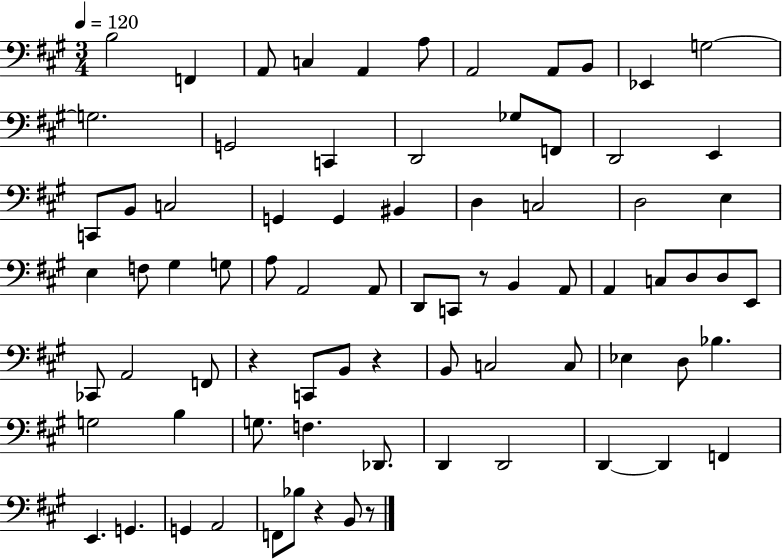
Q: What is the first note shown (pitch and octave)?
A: B3